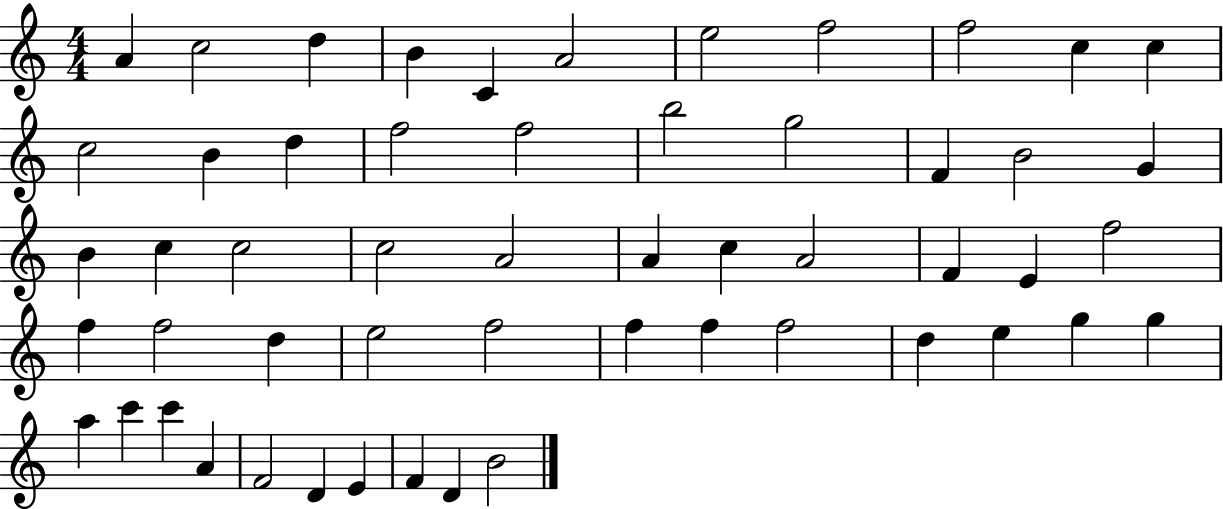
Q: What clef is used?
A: treble